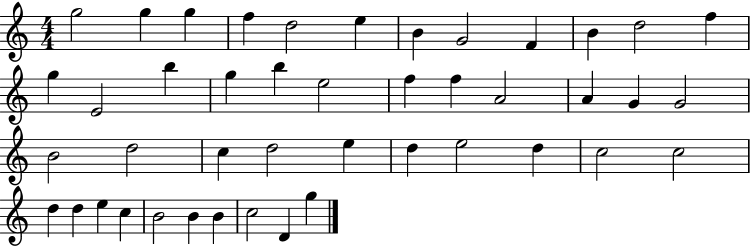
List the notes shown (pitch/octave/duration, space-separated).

G5/h G5/q G5/q F5/q D5/h E5/q B4/q G4/h F4/q B4/q D5/h F5/q G5/q E4/h B5/q G5/q B5/q E5/h F5/q F5/q A4/h A4/q G4/q G4/h B4/h D5/h C5/q D5/h E5/q D5/q E5/h D5/q C5/h C5/h D5/q D5/q E5/q C5/q B4/h B4/q B4/q C5/h D4/q G5/q